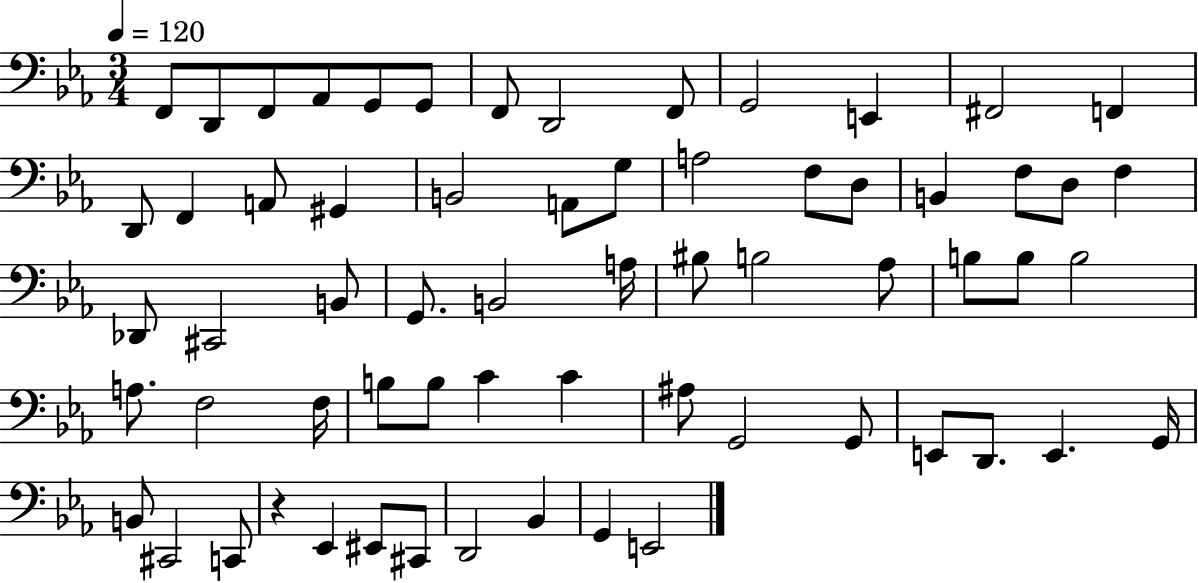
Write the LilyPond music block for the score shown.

{
  \clef bass
  \numericTimeSignature
  \time 3/4
  \key ees \major
  \tempo 4 = 120
  f,8 d,8 f,8 aes,8 g,8 g,8 | f,8 d,2 f,8 | g,2 e,4 | fis,2 f,4 | \break d,8 f,4 a,8 gis,4 | b,2 a,8 g8 | a2 f8 d8 | b,4 f8 d8 f4 | \break des,8 cis,2 b,8 | g,8. b,2 a16 | bis8 b2 aes8 | b8 b8 b2 | \break a8. f2 f16 | b8 b8 c'4 c'4 | ais8 g,2 g,8 | e,8 d,8. e,4. g,16 | \break b,8 cis,2 c,8 | r4 ees,4 eis,8 cis,8 | d,2 bes,4 | g,4 e,2 | \break \bar "|."
}